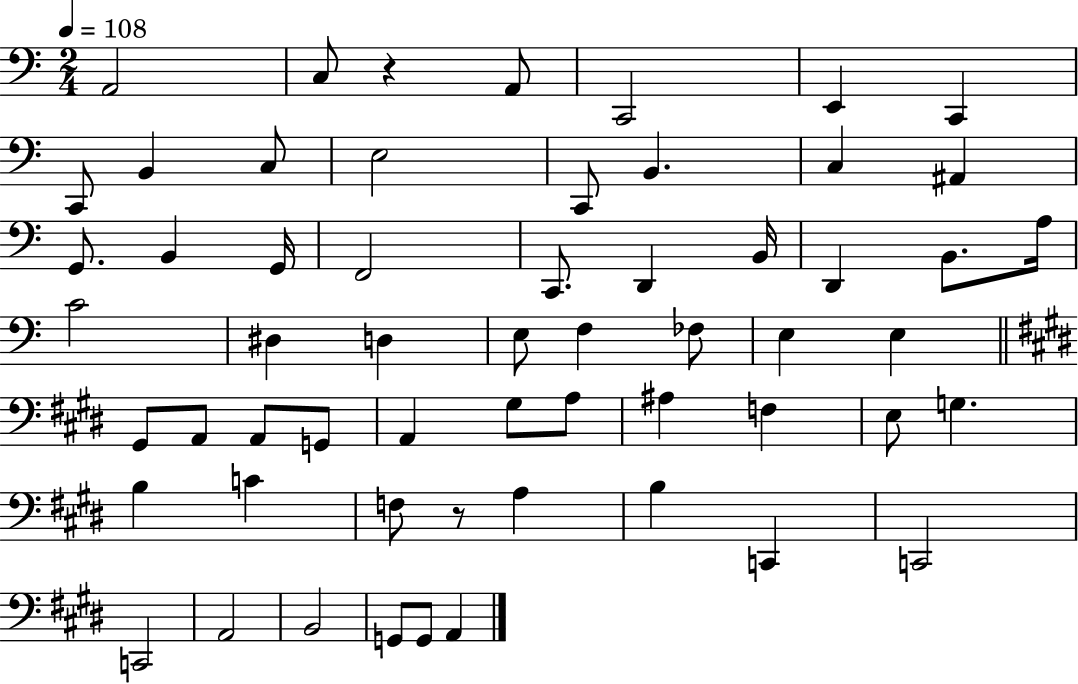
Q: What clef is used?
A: bass